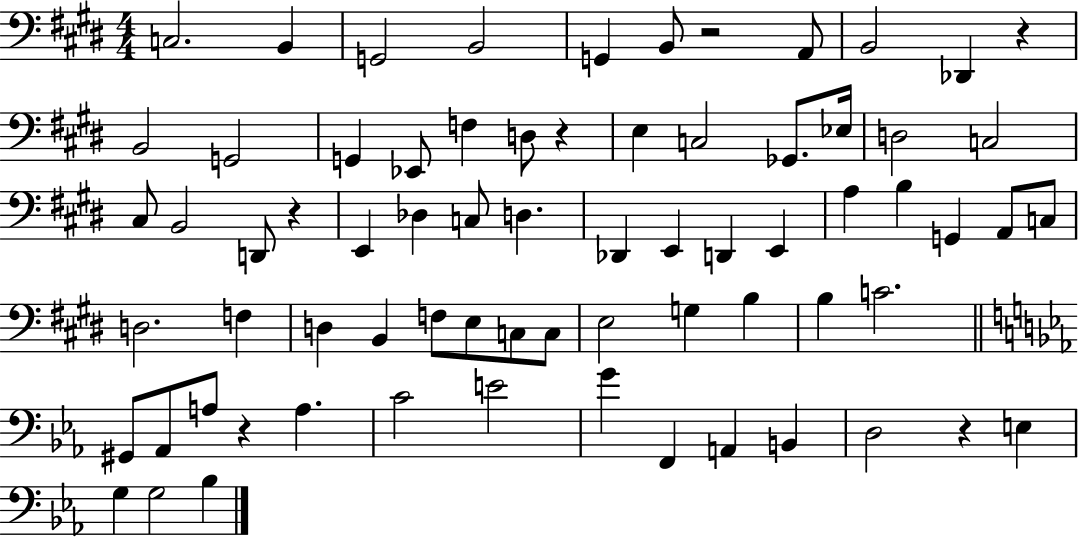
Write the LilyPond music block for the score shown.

{
  \clef bass
  \numericTimeSignature
  \time 4/4
  \key e \major
  c2. b,4 | g,2 b,2 | g,4 b,8 r2 a,8 | b,2 des,4 r4 | \break b,2 g,2 | g,4 ees,8 f4 d8 r4 | e4 c2 ges,8. ees16 | d2 c2 | \break cis8 b,2 d,8 r4 | e,4 des4 c8 d4. | des,4 e,4 d,4 e,4 | a4 b4 g,4 a,8 c8 | \break d2. f4 | d4 b,4 f8 e8 c8 c8 | e2 g4 b4 | b4 c'2. | \break \bar "||" \break \key c \minor gis,8 aes,8 a8 r4 a4. | c'2 e'2 | g'4 f,4 a,4 b,4 | d2 r4 e4 | \break g4 g2 bes4 | \bar "|."
}